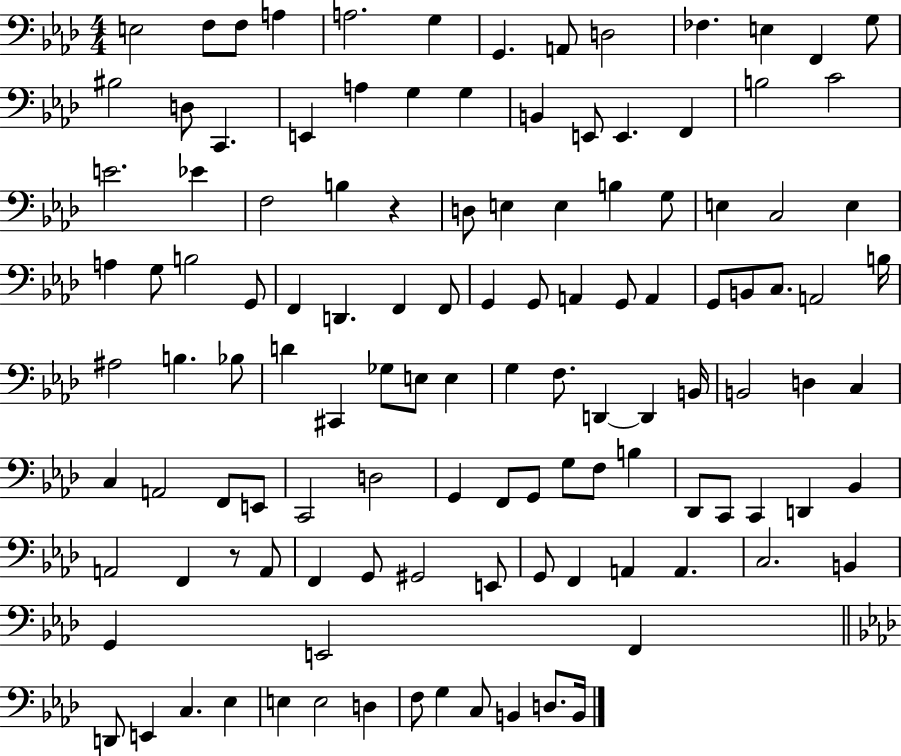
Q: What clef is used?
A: bass